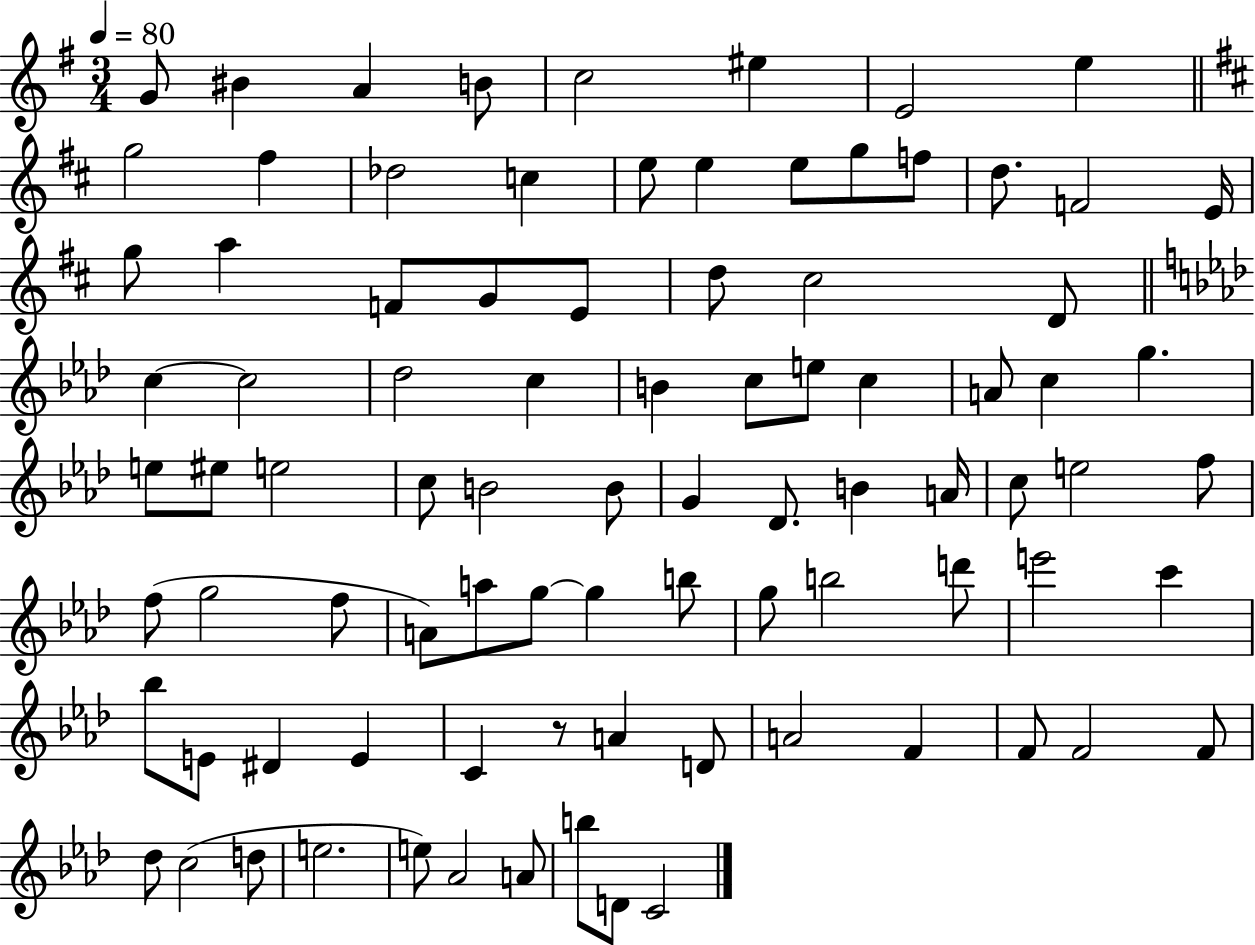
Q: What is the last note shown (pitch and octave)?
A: C4